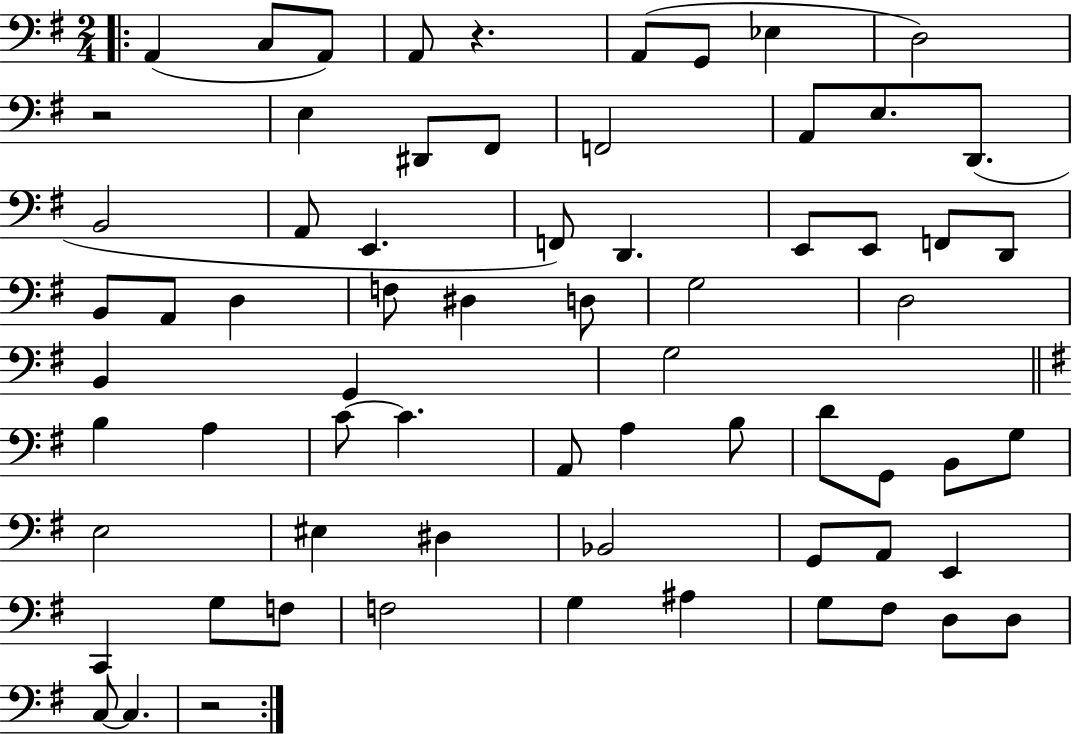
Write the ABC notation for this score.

X:1
T:
M:2/4
L:1/8
K:G clef=bass
|: (A,,2 C, A,,) | A,, z3 | (A,, G,, _E,2 | D,4) |
z4 | E,2 ^D,, F,, | =F,,4 | A,, E,3/2 (D,,3/2 |
B,,4 | A,, E,,3 | =F,,) D,,3 | E,, E,, =F,, D,, |
B,, A,, D,2 | =F, ^D,2 =D, | G,4 | D,4 |
B,,2 G,,2 | G,4 ||
K:G clef=bass
B,2 A,2 | C- C3 | A,, A,2 B, | D G,, B,, G, |
E,4 | ^E,2 ^D,2 | _B,,4 | G,, A,, E,,2 |
C,,2 G, =F, | =F,4 | G,2 ^A,2 | G, F, D, D, |
C,- C,3 | z4 :|